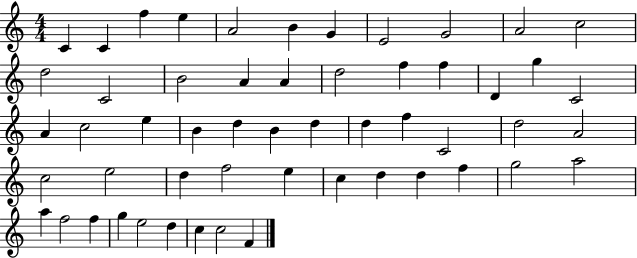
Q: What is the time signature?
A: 4/4